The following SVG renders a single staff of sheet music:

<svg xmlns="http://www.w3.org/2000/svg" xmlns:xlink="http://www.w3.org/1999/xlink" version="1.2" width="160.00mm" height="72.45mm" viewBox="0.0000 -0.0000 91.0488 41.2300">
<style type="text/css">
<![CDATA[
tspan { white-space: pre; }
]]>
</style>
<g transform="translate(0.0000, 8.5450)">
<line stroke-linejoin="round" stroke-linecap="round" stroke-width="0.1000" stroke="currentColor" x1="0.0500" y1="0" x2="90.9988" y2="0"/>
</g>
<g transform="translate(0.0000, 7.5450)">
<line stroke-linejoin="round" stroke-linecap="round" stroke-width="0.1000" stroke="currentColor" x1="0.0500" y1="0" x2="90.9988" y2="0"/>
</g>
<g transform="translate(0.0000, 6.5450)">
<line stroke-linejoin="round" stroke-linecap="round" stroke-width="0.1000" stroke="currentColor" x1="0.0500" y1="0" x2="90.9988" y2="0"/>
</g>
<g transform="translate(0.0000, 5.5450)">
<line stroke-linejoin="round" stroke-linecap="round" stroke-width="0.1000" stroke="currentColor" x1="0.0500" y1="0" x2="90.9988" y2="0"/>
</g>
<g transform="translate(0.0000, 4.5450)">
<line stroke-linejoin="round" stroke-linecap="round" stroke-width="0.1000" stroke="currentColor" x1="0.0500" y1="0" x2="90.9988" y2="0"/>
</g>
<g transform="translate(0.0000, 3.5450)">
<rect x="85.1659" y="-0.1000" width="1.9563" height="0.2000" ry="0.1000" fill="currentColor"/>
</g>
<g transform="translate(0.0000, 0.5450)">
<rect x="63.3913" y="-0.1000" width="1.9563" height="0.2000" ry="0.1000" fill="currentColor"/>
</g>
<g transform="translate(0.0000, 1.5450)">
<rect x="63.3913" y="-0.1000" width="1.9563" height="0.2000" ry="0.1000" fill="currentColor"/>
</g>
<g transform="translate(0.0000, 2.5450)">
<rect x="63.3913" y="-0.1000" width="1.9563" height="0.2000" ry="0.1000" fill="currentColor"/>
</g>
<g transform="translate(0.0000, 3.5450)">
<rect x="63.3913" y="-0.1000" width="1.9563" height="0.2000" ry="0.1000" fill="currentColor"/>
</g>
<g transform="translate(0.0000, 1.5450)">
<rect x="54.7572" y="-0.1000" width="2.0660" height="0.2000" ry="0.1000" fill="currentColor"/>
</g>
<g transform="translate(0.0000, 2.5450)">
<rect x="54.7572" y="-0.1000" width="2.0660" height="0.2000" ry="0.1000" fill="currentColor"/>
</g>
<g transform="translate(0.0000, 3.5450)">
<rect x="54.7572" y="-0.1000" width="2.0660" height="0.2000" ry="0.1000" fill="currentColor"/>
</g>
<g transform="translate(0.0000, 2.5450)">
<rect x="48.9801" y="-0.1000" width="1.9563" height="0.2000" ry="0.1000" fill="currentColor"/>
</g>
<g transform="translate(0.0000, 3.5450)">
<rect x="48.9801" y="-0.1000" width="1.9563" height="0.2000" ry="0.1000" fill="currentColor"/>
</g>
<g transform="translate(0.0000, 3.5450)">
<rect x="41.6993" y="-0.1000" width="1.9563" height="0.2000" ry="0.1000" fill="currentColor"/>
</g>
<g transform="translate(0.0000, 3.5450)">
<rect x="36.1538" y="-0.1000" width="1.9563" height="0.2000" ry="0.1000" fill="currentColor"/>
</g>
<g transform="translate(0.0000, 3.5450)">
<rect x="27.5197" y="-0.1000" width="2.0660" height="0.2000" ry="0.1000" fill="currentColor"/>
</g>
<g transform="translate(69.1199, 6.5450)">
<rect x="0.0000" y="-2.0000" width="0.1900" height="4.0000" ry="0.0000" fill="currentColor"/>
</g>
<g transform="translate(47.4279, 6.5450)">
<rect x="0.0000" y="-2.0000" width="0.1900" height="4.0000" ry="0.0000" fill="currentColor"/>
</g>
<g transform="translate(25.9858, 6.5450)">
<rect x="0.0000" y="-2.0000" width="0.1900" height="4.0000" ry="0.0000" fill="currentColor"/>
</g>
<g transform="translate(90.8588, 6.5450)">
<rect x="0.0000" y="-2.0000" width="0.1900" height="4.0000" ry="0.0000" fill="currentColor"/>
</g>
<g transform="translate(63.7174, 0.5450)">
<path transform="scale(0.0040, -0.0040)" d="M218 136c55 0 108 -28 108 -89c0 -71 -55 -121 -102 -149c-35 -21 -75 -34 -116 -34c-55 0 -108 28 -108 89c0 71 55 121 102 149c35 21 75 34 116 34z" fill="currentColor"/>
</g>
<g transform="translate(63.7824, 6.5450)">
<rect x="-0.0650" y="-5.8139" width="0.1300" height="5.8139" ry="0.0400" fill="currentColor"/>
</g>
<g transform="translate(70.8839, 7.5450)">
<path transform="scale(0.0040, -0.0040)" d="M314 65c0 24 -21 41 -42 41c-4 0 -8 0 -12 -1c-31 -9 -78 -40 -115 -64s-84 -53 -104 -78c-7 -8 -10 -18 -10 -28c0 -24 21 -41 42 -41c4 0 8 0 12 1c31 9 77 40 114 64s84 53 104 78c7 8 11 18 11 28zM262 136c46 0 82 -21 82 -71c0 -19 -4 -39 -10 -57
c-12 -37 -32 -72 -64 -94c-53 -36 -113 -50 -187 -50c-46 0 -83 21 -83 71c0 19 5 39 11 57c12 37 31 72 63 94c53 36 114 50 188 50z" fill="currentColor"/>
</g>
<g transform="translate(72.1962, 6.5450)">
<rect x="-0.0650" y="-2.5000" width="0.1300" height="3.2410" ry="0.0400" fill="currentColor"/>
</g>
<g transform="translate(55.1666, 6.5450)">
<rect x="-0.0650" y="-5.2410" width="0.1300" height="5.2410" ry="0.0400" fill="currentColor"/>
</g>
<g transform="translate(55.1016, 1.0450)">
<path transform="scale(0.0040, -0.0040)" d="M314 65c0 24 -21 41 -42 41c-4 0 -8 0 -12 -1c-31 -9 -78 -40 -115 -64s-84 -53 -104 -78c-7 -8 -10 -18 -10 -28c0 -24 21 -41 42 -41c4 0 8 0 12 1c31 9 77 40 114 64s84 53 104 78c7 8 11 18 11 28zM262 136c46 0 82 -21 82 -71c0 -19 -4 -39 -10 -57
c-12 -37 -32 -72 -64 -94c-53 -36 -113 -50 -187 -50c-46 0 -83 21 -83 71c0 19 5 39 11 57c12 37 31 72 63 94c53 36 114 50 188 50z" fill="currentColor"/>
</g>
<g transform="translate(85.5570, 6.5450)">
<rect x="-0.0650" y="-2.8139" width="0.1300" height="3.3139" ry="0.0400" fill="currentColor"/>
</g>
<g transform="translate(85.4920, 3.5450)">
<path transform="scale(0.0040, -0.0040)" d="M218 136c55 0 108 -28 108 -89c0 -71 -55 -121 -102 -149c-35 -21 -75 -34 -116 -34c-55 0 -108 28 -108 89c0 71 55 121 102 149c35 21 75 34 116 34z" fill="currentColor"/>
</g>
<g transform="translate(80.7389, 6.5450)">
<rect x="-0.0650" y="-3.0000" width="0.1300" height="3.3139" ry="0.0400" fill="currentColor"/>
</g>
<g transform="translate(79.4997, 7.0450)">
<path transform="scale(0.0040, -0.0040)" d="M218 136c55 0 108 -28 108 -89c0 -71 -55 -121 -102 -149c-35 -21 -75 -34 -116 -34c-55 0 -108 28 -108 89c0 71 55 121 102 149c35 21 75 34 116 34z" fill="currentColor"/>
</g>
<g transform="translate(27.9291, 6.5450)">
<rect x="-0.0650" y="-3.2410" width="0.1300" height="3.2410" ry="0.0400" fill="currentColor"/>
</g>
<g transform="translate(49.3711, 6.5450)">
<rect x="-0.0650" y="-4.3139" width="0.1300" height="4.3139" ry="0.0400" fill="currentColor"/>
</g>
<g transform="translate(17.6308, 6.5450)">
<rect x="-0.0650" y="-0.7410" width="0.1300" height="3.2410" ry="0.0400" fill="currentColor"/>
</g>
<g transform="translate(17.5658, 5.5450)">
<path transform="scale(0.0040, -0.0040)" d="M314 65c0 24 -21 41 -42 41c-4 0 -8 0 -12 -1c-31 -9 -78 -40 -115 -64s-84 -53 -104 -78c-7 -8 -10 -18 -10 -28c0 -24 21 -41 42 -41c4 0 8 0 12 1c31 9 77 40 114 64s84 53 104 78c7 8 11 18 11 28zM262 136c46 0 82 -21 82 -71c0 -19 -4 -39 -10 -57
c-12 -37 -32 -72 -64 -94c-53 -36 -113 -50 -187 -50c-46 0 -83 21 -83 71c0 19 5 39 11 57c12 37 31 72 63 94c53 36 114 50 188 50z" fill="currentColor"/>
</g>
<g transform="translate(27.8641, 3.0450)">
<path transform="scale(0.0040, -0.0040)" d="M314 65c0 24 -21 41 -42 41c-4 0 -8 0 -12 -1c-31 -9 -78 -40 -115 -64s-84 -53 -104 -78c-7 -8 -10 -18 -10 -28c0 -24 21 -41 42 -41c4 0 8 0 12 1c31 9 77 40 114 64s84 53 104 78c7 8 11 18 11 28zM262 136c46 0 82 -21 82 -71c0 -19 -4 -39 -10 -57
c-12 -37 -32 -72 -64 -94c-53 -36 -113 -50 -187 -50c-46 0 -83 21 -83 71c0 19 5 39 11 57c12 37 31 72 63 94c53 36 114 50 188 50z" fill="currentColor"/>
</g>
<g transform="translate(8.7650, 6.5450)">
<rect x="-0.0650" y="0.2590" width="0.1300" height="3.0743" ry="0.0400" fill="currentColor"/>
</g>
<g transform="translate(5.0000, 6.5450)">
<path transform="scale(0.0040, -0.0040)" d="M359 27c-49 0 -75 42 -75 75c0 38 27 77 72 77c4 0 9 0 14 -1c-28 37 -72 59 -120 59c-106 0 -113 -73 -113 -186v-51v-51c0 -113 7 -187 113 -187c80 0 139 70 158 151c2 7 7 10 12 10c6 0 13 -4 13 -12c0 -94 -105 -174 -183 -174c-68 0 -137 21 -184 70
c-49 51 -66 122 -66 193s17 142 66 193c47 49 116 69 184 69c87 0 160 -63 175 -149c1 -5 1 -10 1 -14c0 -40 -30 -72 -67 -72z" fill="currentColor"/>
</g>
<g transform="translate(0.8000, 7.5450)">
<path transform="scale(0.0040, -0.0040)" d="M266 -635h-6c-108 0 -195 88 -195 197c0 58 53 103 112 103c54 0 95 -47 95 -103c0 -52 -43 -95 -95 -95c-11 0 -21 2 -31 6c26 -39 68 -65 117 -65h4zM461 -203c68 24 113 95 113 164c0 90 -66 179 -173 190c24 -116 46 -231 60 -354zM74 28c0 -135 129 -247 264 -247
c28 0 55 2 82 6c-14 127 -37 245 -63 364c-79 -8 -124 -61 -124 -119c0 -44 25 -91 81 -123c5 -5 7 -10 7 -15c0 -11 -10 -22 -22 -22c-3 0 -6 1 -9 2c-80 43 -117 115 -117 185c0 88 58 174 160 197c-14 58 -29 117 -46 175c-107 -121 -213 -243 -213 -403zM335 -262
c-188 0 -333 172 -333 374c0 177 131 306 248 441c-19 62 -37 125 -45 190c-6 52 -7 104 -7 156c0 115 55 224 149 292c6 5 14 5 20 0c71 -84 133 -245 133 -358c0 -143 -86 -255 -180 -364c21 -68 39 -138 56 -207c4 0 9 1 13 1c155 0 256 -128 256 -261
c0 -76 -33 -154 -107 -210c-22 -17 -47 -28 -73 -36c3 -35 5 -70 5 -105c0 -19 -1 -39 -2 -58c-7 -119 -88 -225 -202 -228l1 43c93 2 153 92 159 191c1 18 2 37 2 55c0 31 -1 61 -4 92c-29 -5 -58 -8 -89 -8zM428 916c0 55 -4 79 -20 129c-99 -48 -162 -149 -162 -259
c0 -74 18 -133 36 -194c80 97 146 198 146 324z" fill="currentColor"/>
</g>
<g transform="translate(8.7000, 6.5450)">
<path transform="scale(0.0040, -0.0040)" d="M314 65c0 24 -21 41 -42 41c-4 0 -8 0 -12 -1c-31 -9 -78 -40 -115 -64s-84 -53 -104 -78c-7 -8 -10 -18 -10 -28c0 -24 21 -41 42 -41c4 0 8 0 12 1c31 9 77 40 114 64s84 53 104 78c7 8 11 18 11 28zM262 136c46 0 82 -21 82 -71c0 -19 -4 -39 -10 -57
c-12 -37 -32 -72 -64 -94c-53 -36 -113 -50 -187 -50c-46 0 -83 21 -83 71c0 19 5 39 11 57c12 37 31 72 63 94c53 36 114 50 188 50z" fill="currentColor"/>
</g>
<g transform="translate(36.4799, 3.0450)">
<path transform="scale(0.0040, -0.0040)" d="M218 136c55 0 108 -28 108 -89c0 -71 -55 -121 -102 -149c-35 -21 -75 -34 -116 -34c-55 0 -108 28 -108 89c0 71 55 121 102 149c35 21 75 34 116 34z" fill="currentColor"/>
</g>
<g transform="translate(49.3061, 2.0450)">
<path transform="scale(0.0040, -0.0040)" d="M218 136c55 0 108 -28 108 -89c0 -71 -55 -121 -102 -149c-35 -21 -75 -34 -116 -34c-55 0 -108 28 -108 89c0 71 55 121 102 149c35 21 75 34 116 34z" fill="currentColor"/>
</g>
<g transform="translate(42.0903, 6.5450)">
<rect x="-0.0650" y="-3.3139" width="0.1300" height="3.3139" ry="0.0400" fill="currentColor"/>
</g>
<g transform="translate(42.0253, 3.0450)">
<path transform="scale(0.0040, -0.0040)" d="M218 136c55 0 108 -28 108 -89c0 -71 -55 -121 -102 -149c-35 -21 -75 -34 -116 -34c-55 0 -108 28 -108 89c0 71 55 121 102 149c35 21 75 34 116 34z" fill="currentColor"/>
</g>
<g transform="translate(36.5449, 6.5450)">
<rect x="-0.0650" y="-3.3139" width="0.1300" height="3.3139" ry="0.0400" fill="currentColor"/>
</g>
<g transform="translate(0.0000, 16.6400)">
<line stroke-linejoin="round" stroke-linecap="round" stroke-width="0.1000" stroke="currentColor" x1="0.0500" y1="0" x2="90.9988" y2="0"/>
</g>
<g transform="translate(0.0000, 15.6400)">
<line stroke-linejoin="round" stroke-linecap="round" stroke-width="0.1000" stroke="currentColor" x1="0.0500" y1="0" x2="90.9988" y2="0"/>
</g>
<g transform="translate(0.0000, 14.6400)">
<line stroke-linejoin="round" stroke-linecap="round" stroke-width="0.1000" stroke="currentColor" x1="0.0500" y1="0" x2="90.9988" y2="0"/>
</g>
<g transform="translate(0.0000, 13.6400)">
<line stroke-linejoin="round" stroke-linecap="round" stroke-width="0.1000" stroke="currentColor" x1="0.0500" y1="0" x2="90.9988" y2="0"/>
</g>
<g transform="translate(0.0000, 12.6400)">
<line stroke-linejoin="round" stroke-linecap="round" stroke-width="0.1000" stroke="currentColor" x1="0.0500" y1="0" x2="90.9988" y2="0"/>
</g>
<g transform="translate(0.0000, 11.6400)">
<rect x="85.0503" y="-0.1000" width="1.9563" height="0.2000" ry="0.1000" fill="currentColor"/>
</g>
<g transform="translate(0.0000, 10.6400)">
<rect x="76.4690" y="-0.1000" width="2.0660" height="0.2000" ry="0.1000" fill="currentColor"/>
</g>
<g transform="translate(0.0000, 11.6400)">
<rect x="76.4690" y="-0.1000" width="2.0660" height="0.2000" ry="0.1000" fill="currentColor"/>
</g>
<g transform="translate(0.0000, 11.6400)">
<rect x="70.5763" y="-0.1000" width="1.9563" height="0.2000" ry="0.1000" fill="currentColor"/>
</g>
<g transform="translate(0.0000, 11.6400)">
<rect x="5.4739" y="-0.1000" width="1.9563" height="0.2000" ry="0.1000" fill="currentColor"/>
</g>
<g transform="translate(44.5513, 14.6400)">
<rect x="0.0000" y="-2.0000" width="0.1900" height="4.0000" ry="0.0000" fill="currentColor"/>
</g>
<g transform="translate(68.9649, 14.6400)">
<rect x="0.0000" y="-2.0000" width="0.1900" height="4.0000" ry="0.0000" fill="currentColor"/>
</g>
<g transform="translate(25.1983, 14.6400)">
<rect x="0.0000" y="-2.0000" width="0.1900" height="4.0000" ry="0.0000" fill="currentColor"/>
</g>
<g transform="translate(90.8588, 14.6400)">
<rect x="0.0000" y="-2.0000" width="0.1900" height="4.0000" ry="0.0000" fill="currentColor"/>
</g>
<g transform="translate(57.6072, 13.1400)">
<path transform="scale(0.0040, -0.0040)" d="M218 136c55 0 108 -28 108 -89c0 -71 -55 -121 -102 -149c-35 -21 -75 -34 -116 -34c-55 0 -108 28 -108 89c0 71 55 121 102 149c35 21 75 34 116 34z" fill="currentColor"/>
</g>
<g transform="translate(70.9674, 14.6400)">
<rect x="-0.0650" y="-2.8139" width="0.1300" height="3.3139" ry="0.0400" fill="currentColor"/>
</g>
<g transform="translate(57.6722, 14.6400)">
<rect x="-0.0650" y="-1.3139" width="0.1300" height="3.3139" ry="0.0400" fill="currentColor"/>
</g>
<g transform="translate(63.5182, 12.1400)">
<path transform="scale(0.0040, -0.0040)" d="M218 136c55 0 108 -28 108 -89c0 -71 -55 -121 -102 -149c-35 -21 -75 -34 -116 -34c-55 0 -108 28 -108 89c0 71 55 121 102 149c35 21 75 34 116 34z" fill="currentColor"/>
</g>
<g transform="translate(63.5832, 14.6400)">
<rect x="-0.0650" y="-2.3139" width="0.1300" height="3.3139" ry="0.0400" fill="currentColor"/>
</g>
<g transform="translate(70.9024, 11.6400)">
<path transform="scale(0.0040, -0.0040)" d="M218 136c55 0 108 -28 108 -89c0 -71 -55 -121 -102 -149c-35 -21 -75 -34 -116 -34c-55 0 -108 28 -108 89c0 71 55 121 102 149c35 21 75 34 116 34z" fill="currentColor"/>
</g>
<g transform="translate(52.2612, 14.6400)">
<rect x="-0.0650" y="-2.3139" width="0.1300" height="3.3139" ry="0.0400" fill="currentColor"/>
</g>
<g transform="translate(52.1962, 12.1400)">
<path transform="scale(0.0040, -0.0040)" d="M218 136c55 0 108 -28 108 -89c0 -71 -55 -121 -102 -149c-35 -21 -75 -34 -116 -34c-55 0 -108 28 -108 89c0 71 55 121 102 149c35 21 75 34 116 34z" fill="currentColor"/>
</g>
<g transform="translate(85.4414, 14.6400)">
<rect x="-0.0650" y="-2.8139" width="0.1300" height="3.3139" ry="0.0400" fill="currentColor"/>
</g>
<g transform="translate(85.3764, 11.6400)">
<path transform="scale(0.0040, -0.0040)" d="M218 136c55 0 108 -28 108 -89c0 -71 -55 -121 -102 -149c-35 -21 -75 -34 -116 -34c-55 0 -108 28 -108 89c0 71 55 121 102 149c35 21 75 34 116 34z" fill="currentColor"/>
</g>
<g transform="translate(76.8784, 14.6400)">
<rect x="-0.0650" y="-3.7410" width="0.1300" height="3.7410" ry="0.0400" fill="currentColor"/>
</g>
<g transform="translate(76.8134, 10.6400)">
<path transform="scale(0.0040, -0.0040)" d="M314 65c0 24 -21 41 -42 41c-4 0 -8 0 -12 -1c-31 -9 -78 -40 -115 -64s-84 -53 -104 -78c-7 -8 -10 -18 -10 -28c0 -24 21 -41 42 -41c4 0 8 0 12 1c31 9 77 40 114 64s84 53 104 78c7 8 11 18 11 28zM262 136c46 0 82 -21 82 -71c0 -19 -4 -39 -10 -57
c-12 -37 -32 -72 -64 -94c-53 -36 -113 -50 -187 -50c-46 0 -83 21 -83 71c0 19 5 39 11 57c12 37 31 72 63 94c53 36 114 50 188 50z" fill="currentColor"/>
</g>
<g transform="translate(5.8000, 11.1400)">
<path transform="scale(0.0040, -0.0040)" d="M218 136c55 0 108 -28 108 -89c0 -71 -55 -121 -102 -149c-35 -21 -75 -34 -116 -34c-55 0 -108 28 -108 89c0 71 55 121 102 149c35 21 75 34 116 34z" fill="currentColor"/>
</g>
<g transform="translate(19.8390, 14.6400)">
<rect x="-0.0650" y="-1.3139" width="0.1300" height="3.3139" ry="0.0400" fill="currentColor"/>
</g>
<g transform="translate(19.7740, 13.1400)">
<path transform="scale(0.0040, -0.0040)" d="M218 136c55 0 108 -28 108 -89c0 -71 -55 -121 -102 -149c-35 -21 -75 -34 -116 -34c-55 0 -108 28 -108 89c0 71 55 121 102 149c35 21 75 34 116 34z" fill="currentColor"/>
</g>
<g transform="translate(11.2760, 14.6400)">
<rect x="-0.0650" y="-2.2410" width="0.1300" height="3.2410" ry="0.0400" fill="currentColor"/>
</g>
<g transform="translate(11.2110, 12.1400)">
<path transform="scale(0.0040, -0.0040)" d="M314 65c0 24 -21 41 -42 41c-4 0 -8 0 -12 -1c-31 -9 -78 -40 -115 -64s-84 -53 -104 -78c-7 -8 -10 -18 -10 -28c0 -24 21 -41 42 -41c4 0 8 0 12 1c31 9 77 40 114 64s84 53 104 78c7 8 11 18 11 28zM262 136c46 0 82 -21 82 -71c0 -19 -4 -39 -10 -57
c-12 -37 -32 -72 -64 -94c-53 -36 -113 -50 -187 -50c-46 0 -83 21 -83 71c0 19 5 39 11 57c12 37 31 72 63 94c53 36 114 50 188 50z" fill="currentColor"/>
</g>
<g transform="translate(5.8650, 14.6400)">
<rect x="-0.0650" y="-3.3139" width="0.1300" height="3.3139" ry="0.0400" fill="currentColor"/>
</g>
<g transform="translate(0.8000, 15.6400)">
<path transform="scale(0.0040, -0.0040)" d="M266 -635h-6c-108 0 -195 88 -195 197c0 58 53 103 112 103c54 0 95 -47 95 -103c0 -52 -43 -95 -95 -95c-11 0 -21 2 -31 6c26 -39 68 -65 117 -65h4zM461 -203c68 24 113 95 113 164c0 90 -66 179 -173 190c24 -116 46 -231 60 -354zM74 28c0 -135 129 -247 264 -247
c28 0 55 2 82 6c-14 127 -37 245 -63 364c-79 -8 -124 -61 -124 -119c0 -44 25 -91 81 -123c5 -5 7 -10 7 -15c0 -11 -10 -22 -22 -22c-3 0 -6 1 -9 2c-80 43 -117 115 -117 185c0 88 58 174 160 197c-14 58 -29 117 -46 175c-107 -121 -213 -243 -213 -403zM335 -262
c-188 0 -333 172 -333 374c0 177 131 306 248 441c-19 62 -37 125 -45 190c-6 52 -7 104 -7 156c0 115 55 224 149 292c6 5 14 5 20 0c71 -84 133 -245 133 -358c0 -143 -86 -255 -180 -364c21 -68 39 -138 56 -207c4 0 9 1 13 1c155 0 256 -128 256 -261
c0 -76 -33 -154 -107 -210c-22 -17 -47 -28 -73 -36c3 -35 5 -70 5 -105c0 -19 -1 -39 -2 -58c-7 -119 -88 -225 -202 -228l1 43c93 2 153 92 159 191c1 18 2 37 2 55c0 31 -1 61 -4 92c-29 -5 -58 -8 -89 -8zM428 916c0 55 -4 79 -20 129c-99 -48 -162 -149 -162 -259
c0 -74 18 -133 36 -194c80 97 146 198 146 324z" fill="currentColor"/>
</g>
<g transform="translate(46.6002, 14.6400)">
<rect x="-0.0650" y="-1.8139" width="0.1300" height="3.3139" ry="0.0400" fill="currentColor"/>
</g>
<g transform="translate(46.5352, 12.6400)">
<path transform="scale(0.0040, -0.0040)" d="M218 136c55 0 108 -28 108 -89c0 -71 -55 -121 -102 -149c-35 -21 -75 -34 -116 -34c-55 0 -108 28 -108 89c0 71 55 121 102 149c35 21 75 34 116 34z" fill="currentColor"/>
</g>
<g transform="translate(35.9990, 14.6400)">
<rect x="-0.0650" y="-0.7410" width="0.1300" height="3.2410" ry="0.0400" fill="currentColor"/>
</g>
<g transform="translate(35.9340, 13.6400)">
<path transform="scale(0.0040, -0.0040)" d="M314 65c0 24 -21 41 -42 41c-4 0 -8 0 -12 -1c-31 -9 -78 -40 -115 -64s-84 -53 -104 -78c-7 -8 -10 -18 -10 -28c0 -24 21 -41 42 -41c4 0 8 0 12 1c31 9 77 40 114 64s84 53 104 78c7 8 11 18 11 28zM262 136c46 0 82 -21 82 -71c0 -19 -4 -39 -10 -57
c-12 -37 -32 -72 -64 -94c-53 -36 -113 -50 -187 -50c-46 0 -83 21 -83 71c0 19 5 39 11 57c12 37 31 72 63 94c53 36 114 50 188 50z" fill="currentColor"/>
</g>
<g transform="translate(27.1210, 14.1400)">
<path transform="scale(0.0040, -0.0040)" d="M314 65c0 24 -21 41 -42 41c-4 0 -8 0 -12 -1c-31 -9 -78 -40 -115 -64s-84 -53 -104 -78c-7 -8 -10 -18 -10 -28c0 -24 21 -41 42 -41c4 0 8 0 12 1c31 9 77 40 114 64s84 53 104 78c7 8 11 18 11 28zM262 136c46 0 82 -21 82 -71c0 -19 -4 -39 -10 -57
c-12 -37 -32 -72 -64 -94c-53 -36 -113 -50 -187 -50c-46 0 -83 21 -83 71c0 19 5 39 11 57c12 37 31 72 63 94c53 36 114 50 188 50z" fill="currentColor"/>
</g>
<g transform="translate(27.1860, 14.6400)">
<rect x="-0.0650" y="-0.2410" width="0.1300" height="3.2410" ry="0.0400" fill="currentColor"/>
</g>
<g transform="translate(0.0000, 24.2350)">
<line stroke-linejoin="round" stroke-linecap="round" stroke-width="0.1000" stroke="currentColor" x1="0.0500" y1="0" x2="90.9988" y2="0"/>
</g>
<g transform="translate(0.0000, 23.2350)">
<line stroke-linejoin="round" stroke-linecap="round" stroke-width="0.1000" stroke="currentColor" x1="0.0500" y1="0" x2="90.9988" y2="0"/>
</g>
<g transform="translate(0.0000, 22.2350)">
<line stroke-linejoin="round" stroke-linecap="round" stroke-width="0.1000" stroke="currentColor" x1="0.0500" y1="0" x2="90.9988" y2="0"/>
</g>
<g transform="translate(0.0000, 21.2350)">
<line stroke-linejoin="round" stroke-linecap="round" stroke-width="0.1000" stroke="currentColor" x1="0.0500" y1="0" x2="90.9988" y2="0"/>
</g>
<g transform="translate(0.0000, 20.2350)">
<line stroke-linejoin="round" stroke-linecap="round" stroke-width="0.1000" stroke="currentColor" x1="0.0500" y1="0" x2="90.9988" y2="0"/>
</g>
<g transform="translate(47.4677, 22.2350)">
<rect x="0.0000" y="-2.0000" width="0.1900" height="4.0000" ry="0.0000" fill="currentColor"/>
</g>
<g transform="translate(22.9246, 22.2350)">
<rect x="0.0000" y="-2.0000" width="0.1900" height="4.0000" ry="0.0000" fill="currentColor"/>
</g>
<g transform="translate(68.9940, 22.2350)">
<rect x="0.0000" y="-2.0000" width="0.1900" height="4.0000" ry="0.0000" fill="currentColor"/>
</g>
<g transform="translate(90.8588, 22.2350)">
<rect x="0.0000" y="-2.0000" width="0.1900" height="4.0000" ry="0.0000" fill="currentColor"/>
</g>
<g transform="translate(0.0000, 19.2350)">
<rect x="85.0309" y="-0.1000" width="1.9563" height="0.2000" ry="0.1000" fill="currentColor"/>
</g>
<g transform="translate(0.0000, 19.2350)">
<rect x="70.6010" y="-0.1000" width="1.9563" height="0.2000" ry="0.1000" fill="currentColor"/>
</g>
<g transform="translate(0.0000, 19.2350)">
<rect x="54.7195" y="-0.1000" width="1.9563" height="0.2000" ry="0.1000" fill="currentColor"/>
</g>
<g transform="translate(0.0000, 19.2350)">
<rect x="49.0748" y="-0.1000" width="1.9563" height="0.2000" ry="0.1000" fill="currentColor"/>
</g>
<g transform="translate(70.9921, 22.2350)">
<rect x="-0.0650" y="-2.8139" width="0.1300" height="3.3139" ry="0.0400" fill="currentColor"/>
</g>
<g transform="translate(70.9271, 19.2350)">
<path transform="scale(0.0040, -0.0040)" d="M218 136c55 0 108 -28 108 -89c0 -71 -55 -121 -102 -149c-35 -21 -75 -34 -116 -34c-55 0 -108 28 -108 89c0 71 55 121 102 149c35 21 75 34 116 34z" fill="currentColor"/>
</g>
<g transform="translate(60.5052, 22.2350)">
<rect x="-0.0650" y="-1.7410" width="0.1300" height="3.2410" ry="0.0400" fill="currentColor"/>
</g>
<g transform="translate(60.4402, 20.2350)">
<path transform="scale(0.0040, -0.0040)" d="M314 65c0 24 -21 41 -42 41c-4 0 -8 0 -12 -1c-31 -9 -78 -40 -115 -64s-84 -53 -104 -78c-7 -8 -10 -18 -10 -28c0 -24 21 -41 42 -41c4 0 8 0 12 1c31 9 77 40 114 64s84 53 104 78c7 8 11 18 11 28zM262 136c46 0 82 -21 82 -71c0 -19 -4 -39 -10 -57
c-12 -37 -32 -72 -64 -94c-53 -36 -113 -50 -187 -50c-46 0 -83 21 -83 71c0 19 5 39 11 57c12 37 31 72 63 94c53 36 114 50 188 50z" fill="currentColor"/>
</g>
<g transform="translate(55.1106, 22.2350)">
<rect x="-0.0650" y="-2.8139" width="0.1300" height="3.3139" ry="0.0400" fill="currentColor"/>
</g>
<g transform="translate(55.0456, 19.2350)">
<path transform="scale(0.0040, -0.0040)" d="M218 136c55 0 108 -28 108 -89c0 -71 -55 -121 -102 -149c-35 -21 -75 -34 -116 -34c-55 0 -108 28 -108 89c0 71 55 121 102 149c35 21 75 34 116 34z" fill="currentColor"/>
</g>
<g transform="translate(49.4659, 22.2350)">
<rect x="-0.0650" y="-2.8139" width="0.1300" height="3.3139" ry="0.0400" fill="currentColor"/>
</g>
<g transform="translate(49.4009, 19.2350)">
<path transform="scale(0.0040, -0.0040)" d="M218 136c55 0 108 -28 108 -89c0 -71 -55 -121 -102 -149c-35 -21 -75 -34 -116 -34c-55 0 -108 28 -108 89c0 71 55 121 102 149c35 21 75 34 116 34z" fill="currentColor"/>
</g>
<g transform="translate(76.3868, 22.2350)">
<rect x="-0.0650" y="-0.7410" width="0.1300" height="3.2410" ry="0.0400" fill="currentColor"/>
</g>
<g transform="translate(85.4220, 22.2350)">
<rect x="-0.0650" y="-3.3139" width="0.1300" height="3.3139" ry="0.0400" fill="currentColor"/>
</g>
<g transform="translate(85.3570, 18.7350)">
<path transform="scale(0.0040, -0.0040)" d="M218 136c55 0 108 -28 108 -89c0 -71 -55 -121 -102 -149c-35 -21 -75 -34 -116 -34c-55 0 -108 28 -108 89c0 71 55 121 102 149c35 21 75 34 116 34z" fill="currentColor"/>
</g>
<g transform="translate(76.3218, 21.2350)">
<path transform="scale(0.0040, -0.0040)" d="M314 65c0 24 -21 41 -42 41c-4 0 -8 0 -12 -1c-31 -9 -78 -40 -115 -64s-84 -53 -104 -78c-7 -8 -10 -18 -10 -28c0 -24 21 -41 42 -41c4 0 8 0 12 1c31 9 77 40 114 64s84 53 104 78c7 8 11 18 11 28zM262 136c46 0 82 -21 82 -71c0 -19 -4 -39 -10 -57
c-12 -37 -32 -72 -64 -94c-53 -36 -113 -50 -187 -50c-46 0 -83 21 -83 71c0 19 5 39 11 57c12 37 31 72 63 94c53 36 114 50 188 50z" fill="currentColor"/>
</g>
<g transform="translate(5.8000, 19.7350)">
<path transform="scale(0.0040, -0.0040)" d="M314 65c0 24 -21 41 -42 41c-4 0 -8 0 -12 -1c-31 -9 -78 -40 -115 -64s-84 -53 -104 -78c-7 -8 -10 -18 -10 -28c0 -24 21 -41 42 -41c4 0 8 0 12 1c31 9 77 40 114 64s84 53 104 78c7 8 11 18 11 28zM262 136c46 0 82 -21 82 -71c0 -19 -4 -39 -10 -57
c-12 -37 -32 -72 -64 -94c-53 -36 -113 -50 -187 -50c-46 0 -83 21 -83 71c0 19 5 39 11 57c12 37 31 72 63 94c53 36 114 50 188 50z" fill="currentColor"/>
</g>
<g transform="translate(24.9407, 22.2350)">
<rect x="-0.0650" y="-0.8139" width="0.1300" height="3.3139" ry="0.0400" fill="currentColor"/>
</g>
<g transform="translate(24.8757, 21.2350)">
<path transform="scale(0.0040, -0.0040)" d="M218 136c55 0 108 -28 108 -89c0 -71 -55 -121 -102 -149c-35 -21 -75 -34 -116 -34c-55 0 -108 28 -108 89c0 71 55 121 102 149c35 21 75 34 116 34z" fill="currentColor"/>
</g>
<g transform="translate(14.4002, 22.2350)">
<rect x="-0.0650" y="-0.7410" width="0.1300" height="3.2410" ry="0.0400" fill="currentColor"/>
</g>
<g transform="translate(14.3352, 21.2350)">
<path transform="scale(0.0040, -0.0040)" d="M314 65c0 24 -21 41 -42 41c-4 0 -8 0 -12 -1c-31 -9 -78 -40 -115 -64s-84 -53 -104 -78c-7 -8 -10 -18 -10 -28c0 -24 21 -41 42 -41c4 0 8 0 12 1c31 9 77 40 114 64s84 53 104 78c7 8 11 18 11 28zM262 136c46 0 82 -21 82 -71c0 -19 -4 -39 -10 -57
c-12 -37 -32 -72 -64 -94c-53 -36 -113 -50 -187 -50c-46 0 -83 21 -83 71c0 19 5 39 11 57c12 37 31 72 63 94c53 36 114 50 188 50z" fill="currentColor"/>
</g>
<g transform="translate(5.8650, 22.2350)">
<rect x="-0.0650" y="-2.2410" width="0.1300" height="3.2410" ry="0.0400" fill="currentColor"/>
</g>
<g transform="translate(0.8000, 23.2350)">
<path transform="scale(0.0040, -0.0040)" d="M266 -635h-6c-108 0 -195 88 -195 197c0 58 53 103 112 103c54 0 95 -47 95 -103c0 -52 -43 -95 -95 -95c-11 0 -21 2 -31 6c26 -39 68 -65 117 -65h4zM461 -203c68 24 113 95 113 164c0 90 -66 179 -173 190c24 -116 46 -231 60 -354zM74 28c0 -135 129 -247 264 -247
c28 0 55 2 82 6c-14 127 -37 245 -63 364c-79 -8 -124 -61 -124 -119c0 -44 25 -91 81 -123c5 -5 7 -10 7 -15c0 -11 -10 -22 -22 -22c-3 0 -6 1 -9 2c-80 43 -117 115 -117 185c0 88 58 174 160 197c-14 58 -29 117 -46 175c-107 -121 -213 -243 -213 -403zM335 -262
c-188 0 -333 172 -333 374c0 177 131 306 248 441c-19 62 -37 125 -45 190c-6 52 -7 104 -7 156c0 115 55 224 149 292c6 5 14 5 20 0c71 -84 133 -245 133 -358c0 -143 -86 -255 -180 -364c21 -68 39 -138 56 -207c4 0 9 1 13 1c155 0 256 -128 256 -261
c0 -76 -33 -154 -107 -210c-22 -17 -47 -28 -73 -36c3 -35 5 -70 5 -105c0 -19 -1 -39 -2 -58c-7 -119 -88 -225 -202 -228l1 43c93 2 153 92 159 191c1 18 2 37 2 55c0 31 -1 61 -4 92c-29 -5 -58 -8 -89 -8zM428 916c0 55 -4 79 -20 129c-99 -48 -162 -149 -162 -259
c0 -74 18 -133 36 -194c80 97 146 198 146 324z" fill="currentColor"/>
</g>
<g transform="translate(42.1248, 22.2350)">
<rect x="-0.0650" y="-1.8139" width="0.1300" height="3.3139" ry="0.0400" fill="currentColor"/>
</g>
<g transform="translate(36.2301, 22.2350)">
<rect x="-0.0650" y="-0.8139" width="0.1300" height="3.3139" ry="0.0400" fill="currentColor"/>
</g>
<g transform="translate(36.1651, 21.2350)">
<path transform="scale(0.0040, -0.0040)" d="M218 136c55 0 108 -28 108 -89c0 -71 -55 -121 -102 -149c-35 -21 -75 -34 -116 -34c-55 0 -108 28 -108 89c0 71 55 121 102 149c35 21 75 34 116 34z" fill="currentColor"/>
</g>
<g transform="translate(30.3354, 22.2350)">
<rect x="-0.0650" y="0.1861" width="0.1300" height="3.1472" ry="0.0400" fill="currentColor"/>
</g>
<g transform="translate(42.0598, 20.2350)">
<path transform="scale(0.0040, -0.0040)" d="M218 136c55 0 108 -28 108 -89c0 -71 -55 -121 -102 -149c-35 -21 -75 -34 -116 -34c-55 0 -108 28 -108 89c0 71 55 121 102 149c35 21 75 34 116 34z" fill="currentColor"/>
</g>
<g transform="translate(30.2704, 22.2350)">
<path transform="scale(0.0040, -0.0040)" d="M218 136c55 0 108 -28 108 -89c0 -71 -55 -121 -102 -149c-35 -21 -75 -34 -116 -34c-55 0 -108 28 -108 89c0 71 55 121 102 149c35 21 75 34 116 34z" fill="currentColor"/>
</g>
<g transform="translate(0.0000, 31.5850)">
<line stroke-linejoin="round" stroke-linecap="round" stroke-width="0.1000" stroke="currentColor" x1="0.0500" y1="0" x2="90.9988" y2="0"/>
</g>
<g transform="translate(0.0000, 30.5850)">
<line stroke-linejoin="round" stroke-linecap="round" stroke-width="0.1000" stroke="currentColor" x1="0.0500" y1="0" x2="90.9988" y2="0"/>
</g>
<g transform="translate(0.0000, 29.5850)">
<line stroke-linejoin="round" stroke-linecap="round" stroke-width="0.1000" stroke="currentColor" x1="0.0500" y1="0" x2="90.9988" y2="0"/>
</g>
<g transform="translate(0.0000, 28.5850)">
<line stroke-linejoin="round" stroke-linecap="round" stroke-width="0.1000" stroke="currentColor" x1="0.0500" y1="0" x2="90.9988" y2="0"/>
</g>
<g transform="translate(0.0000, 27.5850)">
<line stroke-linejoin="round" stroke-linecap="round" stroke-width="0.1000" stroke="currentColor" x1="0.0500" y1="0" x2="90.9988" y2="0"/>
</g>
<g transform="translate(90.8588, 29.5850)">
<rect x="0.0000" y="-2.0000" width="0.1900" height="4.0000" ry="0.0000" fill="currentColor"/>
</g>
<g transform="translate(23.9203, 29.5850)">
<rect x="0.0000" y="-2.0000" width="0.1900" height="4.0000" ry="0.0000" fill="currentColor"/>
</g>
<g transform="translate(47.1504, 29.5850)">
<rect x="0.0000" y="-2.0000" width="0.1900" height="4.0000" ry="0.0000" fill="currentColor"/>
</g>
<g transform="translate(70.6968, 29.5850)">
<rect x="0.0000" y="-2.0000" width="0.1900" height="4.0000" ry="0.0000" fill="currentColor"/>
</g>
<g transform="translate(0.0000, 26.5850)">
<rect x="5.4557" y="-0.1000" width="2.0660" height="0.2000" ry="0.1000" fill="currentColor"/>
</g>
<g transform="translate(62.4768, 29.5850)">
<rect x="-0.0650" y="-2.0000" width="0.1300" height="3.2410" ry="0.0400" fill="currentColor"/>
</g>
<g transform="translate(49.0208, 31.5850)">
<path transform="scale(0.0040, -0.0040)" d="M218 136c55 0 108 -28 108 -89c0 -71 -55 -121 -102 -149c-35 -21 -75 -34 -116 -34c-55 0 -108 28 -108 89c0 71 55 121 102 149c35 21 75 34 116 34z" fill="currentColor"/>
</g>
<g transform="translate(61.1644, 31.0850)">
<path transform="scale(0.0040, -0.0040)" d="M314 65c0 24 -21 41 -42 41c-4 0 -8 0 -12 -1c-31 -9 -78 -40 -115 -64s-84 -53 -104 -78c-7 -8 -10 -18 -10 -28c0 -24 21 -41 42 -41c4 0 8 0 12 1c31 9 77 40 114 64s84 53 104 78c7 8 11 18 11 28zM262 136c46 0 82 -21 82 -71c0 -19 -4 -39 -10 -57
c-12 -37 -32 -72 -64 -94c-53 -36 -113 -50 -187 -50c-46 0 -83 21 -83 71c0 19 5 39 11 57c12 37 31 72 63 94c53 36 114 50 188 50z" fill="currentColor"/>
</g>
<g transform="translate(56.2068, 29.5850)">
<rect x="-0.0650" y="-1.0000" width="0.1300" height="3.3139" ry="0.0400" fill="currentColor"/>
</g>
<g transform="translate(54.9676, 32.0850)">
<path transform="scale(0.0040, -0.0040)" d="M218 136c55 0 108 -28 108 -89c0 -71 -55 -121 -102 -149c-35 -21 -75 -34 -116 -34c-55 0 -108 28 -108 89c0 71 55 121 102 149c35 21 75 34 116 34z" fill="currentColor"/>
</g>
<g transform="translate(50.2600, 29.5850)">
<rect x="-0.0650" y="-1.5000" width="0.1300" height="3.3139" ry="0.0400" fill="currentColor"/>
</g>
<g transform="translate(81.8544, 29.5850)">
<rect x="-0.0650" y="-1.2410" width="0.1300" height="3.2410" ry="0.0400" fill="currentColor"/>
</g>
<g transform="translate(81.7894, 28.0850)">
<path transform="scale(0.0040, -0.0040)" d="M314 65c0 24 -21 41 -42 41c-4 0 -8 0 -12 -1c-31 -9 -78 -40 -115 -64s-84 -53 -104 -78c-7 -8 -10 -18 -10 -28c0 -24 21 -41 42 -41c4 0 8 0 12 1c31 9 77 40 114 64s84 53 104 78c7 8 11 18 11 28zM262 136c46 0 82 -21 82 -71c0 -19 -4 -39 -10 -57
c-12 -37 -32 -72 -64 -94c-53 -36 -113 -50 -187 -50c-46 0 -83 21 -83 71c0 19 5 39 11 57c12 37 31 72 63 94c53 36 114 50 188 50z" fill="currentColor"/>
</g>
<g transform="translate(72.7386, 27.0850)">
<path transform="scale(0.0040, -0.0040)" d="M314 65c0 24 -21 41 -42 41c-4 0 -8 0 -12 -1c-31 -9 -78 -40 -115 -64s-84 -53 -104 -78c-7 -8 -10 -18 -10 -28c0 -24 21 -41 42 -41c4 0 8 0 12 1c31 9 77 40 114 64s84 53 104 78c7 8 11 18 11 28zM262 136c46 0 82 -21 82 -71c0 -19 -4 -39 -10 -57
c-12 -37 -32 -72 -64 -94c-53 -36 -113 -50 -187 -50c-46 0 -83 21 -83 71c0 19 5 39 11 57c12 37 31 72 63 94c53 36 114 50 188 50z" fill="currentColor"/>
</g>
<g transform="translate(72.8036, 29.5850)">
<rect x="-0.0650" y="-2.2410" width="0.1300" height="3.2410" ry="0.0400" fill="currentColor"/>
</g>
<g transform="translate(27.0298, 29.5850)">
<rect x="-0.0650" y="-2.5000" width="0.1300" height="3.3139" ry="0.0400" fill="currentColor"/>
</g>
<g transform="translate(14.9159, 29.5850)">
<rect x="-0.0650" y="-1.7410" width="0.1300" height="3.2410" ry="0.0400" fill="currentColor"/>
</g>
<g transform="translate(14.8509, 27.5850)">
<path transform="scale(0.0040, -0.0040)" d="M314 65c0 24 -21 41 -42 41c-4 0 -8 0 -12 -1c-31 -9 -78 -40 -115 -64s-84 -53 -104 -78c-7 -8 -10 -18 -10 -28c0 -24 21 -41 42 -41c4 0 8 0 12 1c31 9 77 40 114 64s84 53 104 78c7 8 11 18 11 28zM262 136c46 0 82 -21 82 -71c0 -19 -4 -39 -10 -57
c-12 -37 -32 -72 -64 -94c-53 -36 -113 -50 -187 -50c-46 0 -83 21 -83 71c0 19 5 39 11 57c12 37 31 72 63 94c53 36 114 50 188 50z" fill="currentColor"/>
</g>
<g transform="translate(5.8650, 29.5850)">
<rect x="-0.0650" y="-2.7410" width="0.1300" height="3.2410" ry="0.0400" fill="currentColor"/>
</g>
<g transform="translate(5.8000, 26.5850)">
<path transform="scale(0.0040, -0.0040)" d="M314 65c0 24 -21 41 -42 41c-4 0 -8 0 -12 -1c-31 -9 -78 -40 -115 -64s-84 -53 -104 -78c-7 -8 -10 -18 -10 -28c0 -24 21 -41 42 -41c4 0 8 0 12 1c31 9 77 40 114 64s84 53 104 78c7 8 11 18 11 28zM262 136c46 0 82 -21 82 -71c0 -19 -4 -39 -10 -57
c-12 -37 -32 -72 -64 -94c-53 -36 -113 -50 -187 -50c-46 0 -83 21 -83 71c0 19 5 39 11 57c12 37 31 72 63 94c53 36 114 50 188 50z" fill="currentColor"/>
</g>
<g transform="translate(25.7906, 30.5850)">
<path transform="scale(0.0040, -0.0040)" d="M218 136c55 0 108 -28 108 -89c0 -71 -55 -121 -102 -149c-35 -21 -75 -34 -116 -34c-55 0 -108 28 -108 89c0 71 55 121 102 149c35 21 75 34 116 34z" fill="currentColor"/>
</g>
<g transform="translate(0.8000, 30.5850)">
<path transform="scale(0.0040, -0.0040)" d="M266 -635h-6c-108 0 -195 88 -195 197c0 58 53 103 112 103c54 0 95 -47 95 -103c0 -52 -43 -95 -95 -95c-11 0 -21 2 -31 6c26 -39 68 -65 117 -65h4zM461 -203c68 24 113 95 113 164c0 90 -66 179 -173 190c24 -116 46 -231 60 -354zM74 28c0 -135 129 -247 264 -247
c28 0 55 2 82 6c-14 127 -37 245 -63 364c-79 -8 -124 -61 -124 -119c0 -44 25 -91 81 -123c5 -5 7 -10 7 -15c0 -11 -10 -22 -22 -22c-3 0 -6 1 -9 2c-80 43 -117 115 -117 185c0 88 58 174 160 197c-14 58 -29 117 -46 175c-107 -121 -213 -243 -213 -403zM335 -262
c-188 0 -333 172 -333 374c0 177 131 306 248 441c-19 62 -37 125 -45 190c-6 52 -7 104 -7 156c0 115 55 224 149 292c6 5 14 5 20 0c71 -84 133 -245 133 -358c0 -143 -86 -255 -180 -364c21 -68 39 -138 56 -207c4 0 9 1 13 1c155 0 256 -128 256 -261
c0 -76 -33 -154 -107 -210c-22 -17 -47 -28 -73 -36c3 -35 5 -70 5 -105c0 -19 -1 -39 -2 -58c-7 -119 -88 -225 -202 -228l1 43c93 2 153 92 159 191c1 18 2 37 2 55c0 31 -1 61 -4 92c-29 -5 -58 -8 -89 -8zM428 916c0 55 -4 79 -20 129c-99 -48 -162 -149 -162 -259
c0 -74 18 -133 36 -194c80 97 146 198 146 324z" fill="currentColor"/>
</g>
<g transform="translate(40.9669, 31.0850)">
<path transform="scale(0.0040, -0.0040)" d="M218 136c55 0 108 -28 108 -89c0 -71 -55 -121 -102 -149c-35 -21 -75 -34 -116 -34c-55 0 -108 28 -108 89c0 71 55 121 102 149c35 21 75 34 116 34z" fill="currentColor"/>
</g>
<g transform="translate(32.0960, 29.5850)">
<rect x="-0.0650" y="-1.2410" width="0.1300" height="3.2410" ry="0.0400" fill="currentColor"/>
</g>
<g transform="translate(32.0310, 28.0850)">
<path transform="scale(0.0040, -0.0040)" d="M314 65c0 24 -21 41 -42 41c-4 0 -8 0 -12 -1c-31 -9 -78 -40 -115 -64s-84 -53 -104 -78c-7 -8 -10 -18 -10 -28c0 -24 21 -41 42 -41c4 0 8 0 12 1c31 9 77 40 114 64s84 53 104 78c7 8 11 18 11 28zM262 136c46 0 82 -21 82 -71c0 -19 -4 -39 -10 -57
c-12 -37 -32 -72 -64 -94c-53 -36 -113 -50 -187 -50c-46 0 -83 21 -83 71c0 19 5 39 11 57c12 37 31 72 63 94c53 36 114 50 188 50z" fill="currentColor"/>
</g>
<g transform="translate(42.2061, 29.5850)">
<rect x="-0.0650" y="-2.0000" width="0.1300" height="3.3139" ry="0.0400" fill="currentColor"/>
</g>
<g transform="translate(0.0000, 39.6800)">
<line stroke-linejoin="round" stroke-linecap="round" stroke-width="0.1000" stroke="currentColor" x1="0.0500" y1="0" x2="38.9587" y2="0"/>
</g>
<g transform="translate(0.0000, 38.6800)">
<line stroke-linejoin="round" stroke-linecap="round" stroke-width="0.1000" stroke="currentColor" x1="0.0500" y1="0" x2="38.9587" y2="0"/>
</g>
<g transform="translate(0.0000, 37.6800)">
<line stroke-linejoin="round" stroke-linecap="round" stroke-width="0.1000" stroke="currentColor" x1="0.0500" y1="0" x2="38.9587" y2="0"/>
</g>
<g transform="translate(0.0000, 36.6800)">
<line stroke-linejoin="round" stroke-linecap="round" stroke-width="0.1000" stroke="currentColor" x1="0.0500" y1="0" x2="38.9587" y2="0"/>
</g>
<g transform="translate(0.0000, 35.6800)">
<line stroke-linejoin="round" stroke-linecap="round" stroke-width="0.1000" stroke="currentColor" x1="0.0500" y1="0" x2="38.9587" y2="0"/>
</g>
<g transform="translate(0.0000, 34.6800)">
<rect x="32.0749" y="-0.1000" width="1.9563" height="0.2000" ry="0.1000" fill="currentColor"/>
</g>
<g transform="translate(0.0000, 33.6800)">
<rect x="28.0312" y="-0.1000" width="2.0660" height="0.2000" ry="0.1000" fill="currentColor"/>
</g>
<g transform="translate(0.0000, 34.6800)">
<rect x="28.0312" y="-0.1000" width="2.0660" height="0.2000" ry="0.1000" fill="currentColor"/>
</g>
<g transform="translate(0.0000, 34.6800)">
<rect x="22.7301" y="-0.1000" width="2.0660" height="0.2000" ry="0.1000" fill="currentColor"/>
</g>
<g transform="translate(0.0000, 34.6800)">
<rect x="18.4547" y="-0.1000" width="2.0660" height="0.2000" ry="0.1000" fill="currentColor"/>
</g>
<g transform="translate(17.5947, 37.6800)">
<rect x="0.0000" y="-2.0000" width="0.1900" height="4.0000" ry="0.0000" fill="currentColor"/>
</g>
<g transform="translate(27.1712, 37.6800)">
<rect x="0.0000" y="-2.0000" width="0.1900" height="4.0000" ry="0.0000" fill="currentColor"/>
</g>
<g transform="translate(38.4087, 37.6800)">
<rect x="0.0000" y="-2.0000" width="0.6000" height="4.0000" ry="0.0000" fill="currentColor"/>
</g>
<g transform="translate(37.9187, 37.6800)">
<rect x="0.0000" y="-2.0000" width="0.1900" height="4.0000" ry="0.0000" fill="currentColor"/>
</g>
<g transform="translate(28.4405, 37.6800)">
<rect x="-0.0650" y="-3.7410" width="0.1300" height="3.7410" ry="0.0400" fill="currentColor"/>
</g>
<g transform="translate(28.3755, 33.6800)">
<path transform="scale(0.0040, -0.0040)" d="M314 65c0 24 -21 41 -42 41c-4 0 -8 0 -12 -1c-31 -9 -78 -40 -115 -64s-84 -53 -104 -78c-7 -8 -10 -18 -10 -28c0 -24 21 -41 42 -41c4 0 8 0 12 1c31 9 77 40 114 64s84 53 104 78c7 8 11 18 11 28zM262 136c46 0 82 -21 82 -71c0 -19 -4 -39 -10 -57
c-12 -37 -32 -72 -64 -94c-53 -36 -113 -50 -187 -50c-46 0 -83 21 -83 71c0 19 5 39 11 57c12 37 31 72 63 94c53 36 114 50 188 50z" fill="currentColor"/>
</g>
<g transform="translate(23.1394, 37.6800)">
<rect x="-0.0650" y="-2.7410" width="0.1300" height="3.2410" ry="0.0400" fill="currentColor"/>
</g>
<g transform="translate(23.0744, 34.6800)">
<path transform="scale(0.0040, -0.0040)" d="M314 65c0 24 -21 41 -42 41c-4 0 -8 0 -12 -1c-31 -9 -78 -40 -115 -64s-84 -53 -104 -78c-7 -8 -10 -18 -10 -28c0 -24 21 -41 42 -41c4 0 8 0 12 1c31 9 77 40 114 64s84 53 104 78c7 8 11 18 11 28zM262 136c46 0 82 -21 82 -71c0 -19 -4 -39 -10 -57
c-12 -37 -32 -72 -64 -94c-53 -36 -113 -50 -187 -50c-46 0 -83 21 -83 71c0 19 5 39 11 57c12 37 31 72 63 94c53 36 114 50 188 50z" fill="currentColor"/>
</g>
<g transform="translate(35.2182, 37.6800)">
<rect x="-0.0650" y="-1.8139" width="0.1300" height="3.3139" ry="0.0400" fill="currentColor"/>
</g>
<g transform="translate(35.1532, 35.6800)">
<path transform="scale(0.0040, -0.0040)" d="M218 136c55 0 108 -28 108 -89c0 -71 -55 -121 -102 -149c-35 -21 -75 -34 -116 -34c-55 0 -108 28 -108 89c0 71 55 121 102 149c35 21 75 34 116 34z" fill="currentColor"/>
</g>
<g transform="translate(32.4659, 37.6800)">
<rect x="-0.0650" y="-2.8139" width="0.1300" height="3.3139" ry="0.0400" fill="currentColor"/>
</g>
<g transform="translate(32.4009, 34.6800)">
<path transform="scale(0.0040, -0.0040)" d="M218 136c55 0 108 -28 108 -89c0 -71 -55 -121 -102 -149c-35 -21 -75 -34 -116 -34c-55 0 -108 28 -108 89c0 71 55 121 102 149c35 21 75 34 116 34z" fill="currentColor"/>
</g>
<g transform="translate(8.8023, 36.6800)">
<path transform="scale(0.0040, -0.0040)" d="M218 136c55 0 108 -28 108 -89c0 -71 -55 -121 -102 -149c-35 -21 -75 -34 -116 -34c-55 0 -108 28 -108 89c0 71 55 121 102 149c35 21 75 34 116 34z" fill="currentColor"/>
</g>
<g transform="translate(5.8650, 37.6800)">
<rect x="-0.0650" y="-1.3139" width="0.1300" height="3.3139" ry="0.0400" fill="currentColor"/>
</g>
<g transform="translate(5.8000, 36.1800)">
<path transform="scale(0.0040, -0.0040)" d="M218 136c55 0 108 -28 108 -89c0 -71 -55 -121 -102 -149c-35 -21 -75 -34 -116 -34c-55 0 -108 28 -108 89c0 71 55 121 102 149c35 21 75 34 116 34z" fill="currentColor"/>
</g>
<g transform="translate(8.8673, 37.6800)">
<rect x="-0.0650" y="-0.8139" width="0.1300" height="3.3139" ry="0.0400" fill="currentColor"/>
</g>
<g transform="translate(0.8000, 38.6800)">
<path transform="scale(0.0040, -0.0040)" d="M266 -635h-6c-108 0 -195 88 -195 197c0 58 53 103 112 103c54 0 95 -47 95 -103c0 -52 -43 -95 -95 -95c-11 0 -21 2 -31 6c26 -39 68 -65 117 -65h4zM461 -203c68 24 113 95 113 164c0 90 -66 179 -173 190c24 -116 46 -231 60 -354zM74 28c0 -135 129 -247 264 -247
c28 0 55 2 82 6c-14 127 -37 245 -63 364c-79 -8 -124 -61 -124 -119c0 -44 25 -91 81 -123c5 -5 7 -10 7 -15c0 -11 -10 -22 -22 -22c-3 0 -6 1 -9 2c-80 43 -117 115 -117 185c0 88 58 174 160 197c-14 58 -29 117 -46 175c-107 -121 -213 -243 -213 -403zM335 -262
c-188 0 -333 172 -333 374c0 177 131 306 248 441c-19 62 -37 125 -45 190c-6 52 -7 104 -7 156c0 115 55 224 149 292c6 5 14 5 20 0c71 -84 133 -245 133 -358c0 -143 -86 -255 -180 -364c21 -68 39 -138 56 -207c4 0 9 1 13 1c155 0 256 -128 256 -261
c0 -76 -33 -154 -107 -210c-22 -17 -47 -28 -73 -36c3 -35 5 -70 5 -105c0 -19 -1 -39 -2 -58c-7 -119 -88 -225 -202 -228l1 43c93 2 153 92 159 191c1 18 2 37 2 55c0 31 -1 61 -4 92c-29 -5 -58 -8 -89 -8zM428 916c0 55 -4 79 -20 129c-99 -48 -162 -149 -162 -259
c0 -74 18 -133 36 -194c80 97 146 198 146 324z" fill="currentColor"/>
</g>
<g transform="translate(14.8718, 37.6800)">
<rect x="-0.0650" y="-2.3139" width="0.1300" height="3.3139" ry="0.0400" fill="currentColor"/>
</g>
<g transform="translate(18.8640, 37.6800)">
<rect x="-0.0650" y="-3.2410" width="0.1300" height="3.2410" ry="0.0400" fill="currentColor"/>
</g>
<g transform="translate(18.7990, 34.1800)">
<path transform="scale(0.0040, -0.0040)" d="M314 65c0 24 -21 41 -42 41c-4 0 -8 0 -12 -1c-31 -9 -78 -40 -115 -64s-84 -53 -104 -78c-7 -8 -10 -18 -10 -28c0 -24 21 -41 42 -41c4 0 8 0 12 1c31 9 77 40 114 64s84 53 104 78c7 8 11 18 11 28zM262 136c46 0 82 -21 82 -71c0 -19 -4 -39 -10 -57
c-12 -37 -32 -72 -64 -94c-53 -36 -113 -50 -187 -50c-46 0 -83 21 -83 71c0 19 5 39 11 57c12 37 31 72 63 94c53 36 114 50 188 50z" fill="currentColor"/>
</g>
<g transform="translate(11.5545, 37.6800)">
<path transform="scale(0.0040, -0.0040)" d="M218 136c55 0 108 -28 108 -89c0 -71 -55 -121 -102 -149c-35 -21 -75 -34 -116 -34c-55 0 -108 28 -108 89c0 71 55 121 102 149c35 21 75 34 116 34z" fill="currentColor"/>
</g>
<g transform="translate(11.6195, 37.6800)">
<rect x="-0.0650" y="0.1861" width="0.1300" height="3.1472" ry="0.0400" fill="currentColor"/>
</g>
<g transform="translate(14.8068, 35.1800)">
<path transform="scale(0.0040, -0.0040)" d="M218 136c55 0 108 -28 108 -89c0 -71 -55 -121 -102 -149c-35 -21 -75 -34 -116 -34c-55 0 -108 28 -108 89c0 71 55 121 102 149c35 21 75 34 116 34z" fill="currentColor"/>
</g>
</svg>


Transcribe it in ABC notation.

X:1
T:
M:C
L:1/8
K:C
B4 d4 | b4 b2 b2 | d'2 f'4 g'2 | G4 A2 a2 |
b2 g4 e2 | c4 d4 | f2 g2 e2 g2 | a2 c'4 a2 |
g4 d4 | d2 B2 d2 f2 | a2 a2 f4 | a2 d4 b2 |
a4 f4 | G2 e4 F2 | E2 D2 F4 | g4 e4 |
e2 d2 B2 g2 | b4 a4 | c'4 a2 f2 |]